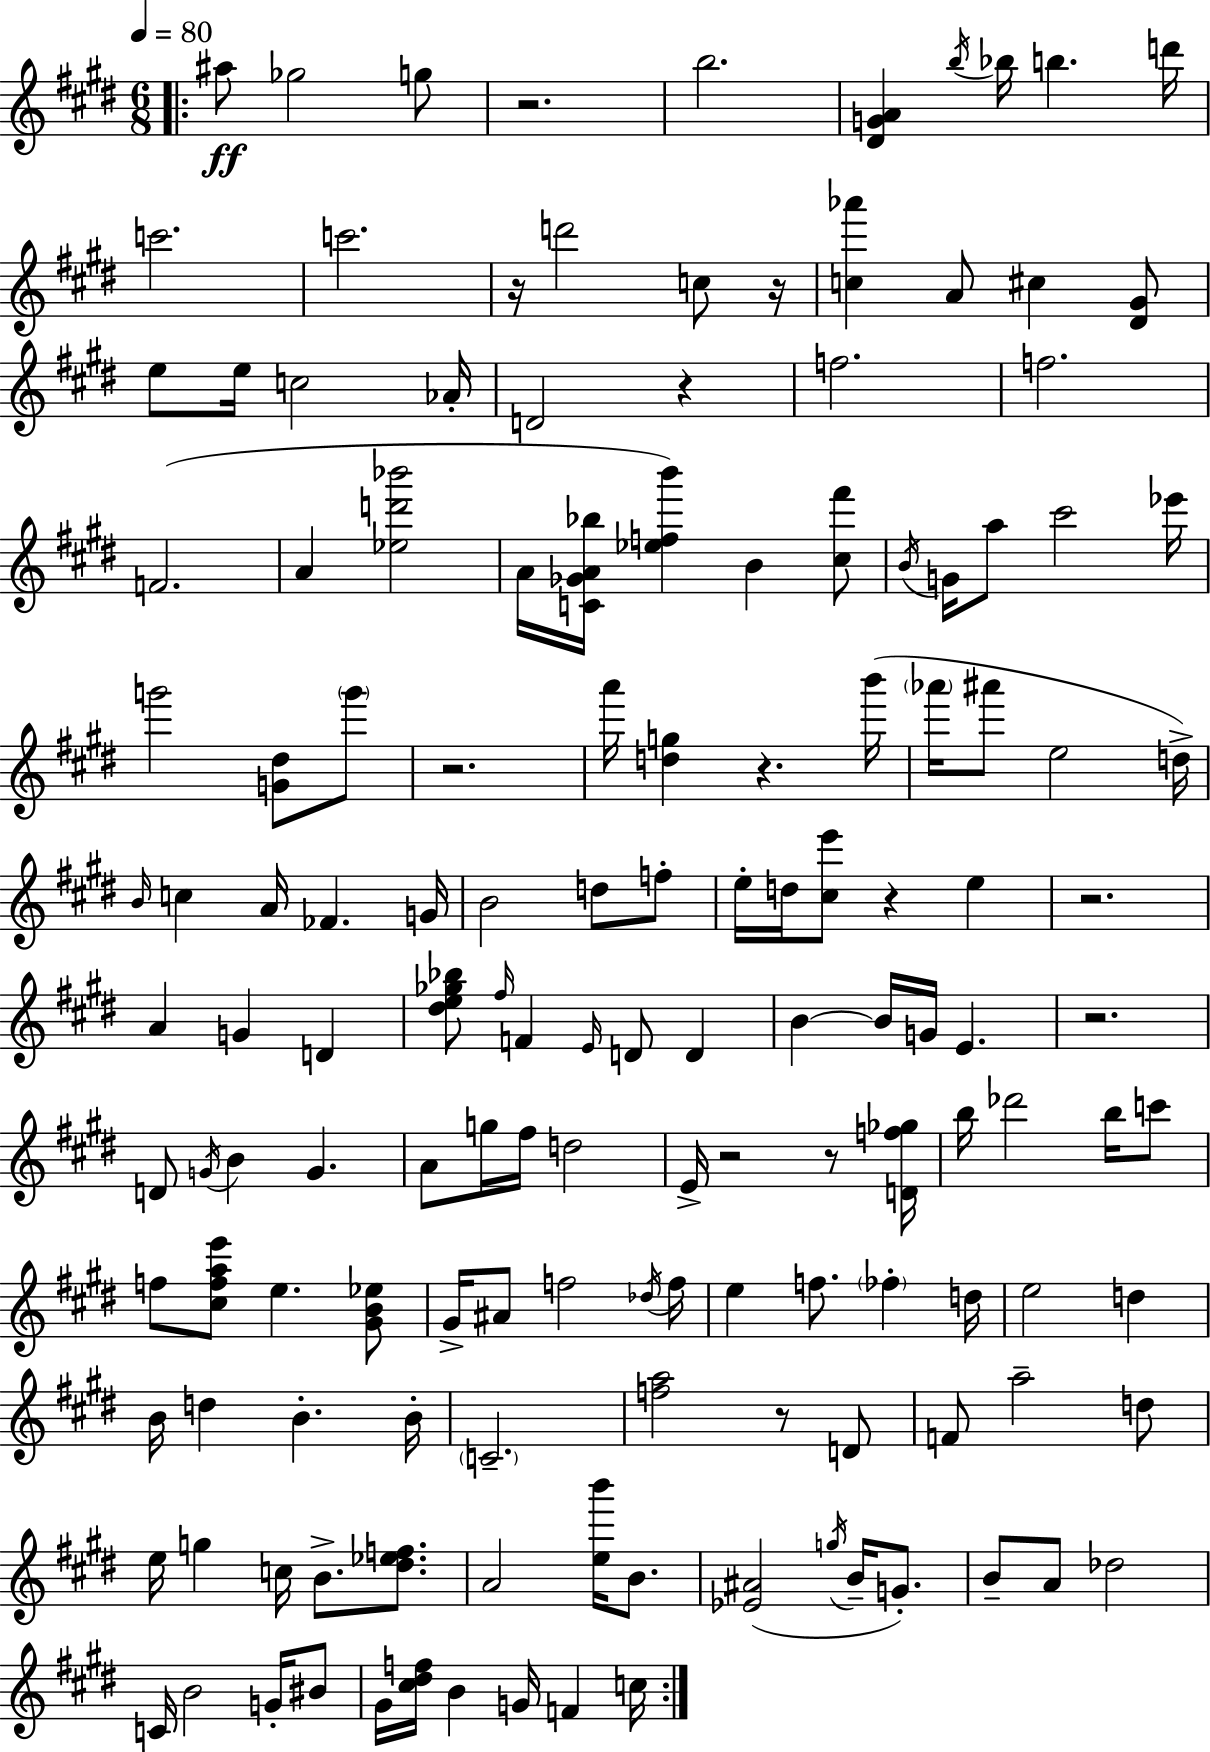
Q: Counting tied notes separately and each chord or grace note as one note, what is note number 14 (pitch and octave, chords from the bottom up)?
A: [C5,Ab6]